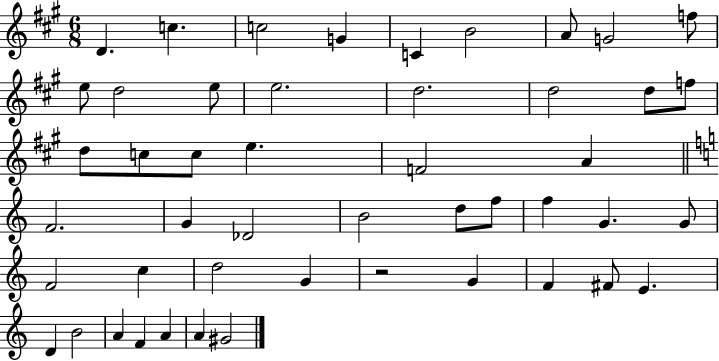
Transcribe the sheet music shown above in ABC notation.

X:1
T:
M:6/8
L:1/8
K:A
D3 =c3 | =c4 =G2 | =C2 B4 | A =G4 =f |
e d4 e | e6 | d6 | d4 d =f |
d =c =c e3 | =F4 A2 ||
K:C
F6 | G2 _D4 | B4 d f | f2 G3 G |
F4 c2 | d4 G2 | z4 G2 | F2 ^F E3 |
D2 B4 | A2 F2 A2 | A2 ^G4 |]